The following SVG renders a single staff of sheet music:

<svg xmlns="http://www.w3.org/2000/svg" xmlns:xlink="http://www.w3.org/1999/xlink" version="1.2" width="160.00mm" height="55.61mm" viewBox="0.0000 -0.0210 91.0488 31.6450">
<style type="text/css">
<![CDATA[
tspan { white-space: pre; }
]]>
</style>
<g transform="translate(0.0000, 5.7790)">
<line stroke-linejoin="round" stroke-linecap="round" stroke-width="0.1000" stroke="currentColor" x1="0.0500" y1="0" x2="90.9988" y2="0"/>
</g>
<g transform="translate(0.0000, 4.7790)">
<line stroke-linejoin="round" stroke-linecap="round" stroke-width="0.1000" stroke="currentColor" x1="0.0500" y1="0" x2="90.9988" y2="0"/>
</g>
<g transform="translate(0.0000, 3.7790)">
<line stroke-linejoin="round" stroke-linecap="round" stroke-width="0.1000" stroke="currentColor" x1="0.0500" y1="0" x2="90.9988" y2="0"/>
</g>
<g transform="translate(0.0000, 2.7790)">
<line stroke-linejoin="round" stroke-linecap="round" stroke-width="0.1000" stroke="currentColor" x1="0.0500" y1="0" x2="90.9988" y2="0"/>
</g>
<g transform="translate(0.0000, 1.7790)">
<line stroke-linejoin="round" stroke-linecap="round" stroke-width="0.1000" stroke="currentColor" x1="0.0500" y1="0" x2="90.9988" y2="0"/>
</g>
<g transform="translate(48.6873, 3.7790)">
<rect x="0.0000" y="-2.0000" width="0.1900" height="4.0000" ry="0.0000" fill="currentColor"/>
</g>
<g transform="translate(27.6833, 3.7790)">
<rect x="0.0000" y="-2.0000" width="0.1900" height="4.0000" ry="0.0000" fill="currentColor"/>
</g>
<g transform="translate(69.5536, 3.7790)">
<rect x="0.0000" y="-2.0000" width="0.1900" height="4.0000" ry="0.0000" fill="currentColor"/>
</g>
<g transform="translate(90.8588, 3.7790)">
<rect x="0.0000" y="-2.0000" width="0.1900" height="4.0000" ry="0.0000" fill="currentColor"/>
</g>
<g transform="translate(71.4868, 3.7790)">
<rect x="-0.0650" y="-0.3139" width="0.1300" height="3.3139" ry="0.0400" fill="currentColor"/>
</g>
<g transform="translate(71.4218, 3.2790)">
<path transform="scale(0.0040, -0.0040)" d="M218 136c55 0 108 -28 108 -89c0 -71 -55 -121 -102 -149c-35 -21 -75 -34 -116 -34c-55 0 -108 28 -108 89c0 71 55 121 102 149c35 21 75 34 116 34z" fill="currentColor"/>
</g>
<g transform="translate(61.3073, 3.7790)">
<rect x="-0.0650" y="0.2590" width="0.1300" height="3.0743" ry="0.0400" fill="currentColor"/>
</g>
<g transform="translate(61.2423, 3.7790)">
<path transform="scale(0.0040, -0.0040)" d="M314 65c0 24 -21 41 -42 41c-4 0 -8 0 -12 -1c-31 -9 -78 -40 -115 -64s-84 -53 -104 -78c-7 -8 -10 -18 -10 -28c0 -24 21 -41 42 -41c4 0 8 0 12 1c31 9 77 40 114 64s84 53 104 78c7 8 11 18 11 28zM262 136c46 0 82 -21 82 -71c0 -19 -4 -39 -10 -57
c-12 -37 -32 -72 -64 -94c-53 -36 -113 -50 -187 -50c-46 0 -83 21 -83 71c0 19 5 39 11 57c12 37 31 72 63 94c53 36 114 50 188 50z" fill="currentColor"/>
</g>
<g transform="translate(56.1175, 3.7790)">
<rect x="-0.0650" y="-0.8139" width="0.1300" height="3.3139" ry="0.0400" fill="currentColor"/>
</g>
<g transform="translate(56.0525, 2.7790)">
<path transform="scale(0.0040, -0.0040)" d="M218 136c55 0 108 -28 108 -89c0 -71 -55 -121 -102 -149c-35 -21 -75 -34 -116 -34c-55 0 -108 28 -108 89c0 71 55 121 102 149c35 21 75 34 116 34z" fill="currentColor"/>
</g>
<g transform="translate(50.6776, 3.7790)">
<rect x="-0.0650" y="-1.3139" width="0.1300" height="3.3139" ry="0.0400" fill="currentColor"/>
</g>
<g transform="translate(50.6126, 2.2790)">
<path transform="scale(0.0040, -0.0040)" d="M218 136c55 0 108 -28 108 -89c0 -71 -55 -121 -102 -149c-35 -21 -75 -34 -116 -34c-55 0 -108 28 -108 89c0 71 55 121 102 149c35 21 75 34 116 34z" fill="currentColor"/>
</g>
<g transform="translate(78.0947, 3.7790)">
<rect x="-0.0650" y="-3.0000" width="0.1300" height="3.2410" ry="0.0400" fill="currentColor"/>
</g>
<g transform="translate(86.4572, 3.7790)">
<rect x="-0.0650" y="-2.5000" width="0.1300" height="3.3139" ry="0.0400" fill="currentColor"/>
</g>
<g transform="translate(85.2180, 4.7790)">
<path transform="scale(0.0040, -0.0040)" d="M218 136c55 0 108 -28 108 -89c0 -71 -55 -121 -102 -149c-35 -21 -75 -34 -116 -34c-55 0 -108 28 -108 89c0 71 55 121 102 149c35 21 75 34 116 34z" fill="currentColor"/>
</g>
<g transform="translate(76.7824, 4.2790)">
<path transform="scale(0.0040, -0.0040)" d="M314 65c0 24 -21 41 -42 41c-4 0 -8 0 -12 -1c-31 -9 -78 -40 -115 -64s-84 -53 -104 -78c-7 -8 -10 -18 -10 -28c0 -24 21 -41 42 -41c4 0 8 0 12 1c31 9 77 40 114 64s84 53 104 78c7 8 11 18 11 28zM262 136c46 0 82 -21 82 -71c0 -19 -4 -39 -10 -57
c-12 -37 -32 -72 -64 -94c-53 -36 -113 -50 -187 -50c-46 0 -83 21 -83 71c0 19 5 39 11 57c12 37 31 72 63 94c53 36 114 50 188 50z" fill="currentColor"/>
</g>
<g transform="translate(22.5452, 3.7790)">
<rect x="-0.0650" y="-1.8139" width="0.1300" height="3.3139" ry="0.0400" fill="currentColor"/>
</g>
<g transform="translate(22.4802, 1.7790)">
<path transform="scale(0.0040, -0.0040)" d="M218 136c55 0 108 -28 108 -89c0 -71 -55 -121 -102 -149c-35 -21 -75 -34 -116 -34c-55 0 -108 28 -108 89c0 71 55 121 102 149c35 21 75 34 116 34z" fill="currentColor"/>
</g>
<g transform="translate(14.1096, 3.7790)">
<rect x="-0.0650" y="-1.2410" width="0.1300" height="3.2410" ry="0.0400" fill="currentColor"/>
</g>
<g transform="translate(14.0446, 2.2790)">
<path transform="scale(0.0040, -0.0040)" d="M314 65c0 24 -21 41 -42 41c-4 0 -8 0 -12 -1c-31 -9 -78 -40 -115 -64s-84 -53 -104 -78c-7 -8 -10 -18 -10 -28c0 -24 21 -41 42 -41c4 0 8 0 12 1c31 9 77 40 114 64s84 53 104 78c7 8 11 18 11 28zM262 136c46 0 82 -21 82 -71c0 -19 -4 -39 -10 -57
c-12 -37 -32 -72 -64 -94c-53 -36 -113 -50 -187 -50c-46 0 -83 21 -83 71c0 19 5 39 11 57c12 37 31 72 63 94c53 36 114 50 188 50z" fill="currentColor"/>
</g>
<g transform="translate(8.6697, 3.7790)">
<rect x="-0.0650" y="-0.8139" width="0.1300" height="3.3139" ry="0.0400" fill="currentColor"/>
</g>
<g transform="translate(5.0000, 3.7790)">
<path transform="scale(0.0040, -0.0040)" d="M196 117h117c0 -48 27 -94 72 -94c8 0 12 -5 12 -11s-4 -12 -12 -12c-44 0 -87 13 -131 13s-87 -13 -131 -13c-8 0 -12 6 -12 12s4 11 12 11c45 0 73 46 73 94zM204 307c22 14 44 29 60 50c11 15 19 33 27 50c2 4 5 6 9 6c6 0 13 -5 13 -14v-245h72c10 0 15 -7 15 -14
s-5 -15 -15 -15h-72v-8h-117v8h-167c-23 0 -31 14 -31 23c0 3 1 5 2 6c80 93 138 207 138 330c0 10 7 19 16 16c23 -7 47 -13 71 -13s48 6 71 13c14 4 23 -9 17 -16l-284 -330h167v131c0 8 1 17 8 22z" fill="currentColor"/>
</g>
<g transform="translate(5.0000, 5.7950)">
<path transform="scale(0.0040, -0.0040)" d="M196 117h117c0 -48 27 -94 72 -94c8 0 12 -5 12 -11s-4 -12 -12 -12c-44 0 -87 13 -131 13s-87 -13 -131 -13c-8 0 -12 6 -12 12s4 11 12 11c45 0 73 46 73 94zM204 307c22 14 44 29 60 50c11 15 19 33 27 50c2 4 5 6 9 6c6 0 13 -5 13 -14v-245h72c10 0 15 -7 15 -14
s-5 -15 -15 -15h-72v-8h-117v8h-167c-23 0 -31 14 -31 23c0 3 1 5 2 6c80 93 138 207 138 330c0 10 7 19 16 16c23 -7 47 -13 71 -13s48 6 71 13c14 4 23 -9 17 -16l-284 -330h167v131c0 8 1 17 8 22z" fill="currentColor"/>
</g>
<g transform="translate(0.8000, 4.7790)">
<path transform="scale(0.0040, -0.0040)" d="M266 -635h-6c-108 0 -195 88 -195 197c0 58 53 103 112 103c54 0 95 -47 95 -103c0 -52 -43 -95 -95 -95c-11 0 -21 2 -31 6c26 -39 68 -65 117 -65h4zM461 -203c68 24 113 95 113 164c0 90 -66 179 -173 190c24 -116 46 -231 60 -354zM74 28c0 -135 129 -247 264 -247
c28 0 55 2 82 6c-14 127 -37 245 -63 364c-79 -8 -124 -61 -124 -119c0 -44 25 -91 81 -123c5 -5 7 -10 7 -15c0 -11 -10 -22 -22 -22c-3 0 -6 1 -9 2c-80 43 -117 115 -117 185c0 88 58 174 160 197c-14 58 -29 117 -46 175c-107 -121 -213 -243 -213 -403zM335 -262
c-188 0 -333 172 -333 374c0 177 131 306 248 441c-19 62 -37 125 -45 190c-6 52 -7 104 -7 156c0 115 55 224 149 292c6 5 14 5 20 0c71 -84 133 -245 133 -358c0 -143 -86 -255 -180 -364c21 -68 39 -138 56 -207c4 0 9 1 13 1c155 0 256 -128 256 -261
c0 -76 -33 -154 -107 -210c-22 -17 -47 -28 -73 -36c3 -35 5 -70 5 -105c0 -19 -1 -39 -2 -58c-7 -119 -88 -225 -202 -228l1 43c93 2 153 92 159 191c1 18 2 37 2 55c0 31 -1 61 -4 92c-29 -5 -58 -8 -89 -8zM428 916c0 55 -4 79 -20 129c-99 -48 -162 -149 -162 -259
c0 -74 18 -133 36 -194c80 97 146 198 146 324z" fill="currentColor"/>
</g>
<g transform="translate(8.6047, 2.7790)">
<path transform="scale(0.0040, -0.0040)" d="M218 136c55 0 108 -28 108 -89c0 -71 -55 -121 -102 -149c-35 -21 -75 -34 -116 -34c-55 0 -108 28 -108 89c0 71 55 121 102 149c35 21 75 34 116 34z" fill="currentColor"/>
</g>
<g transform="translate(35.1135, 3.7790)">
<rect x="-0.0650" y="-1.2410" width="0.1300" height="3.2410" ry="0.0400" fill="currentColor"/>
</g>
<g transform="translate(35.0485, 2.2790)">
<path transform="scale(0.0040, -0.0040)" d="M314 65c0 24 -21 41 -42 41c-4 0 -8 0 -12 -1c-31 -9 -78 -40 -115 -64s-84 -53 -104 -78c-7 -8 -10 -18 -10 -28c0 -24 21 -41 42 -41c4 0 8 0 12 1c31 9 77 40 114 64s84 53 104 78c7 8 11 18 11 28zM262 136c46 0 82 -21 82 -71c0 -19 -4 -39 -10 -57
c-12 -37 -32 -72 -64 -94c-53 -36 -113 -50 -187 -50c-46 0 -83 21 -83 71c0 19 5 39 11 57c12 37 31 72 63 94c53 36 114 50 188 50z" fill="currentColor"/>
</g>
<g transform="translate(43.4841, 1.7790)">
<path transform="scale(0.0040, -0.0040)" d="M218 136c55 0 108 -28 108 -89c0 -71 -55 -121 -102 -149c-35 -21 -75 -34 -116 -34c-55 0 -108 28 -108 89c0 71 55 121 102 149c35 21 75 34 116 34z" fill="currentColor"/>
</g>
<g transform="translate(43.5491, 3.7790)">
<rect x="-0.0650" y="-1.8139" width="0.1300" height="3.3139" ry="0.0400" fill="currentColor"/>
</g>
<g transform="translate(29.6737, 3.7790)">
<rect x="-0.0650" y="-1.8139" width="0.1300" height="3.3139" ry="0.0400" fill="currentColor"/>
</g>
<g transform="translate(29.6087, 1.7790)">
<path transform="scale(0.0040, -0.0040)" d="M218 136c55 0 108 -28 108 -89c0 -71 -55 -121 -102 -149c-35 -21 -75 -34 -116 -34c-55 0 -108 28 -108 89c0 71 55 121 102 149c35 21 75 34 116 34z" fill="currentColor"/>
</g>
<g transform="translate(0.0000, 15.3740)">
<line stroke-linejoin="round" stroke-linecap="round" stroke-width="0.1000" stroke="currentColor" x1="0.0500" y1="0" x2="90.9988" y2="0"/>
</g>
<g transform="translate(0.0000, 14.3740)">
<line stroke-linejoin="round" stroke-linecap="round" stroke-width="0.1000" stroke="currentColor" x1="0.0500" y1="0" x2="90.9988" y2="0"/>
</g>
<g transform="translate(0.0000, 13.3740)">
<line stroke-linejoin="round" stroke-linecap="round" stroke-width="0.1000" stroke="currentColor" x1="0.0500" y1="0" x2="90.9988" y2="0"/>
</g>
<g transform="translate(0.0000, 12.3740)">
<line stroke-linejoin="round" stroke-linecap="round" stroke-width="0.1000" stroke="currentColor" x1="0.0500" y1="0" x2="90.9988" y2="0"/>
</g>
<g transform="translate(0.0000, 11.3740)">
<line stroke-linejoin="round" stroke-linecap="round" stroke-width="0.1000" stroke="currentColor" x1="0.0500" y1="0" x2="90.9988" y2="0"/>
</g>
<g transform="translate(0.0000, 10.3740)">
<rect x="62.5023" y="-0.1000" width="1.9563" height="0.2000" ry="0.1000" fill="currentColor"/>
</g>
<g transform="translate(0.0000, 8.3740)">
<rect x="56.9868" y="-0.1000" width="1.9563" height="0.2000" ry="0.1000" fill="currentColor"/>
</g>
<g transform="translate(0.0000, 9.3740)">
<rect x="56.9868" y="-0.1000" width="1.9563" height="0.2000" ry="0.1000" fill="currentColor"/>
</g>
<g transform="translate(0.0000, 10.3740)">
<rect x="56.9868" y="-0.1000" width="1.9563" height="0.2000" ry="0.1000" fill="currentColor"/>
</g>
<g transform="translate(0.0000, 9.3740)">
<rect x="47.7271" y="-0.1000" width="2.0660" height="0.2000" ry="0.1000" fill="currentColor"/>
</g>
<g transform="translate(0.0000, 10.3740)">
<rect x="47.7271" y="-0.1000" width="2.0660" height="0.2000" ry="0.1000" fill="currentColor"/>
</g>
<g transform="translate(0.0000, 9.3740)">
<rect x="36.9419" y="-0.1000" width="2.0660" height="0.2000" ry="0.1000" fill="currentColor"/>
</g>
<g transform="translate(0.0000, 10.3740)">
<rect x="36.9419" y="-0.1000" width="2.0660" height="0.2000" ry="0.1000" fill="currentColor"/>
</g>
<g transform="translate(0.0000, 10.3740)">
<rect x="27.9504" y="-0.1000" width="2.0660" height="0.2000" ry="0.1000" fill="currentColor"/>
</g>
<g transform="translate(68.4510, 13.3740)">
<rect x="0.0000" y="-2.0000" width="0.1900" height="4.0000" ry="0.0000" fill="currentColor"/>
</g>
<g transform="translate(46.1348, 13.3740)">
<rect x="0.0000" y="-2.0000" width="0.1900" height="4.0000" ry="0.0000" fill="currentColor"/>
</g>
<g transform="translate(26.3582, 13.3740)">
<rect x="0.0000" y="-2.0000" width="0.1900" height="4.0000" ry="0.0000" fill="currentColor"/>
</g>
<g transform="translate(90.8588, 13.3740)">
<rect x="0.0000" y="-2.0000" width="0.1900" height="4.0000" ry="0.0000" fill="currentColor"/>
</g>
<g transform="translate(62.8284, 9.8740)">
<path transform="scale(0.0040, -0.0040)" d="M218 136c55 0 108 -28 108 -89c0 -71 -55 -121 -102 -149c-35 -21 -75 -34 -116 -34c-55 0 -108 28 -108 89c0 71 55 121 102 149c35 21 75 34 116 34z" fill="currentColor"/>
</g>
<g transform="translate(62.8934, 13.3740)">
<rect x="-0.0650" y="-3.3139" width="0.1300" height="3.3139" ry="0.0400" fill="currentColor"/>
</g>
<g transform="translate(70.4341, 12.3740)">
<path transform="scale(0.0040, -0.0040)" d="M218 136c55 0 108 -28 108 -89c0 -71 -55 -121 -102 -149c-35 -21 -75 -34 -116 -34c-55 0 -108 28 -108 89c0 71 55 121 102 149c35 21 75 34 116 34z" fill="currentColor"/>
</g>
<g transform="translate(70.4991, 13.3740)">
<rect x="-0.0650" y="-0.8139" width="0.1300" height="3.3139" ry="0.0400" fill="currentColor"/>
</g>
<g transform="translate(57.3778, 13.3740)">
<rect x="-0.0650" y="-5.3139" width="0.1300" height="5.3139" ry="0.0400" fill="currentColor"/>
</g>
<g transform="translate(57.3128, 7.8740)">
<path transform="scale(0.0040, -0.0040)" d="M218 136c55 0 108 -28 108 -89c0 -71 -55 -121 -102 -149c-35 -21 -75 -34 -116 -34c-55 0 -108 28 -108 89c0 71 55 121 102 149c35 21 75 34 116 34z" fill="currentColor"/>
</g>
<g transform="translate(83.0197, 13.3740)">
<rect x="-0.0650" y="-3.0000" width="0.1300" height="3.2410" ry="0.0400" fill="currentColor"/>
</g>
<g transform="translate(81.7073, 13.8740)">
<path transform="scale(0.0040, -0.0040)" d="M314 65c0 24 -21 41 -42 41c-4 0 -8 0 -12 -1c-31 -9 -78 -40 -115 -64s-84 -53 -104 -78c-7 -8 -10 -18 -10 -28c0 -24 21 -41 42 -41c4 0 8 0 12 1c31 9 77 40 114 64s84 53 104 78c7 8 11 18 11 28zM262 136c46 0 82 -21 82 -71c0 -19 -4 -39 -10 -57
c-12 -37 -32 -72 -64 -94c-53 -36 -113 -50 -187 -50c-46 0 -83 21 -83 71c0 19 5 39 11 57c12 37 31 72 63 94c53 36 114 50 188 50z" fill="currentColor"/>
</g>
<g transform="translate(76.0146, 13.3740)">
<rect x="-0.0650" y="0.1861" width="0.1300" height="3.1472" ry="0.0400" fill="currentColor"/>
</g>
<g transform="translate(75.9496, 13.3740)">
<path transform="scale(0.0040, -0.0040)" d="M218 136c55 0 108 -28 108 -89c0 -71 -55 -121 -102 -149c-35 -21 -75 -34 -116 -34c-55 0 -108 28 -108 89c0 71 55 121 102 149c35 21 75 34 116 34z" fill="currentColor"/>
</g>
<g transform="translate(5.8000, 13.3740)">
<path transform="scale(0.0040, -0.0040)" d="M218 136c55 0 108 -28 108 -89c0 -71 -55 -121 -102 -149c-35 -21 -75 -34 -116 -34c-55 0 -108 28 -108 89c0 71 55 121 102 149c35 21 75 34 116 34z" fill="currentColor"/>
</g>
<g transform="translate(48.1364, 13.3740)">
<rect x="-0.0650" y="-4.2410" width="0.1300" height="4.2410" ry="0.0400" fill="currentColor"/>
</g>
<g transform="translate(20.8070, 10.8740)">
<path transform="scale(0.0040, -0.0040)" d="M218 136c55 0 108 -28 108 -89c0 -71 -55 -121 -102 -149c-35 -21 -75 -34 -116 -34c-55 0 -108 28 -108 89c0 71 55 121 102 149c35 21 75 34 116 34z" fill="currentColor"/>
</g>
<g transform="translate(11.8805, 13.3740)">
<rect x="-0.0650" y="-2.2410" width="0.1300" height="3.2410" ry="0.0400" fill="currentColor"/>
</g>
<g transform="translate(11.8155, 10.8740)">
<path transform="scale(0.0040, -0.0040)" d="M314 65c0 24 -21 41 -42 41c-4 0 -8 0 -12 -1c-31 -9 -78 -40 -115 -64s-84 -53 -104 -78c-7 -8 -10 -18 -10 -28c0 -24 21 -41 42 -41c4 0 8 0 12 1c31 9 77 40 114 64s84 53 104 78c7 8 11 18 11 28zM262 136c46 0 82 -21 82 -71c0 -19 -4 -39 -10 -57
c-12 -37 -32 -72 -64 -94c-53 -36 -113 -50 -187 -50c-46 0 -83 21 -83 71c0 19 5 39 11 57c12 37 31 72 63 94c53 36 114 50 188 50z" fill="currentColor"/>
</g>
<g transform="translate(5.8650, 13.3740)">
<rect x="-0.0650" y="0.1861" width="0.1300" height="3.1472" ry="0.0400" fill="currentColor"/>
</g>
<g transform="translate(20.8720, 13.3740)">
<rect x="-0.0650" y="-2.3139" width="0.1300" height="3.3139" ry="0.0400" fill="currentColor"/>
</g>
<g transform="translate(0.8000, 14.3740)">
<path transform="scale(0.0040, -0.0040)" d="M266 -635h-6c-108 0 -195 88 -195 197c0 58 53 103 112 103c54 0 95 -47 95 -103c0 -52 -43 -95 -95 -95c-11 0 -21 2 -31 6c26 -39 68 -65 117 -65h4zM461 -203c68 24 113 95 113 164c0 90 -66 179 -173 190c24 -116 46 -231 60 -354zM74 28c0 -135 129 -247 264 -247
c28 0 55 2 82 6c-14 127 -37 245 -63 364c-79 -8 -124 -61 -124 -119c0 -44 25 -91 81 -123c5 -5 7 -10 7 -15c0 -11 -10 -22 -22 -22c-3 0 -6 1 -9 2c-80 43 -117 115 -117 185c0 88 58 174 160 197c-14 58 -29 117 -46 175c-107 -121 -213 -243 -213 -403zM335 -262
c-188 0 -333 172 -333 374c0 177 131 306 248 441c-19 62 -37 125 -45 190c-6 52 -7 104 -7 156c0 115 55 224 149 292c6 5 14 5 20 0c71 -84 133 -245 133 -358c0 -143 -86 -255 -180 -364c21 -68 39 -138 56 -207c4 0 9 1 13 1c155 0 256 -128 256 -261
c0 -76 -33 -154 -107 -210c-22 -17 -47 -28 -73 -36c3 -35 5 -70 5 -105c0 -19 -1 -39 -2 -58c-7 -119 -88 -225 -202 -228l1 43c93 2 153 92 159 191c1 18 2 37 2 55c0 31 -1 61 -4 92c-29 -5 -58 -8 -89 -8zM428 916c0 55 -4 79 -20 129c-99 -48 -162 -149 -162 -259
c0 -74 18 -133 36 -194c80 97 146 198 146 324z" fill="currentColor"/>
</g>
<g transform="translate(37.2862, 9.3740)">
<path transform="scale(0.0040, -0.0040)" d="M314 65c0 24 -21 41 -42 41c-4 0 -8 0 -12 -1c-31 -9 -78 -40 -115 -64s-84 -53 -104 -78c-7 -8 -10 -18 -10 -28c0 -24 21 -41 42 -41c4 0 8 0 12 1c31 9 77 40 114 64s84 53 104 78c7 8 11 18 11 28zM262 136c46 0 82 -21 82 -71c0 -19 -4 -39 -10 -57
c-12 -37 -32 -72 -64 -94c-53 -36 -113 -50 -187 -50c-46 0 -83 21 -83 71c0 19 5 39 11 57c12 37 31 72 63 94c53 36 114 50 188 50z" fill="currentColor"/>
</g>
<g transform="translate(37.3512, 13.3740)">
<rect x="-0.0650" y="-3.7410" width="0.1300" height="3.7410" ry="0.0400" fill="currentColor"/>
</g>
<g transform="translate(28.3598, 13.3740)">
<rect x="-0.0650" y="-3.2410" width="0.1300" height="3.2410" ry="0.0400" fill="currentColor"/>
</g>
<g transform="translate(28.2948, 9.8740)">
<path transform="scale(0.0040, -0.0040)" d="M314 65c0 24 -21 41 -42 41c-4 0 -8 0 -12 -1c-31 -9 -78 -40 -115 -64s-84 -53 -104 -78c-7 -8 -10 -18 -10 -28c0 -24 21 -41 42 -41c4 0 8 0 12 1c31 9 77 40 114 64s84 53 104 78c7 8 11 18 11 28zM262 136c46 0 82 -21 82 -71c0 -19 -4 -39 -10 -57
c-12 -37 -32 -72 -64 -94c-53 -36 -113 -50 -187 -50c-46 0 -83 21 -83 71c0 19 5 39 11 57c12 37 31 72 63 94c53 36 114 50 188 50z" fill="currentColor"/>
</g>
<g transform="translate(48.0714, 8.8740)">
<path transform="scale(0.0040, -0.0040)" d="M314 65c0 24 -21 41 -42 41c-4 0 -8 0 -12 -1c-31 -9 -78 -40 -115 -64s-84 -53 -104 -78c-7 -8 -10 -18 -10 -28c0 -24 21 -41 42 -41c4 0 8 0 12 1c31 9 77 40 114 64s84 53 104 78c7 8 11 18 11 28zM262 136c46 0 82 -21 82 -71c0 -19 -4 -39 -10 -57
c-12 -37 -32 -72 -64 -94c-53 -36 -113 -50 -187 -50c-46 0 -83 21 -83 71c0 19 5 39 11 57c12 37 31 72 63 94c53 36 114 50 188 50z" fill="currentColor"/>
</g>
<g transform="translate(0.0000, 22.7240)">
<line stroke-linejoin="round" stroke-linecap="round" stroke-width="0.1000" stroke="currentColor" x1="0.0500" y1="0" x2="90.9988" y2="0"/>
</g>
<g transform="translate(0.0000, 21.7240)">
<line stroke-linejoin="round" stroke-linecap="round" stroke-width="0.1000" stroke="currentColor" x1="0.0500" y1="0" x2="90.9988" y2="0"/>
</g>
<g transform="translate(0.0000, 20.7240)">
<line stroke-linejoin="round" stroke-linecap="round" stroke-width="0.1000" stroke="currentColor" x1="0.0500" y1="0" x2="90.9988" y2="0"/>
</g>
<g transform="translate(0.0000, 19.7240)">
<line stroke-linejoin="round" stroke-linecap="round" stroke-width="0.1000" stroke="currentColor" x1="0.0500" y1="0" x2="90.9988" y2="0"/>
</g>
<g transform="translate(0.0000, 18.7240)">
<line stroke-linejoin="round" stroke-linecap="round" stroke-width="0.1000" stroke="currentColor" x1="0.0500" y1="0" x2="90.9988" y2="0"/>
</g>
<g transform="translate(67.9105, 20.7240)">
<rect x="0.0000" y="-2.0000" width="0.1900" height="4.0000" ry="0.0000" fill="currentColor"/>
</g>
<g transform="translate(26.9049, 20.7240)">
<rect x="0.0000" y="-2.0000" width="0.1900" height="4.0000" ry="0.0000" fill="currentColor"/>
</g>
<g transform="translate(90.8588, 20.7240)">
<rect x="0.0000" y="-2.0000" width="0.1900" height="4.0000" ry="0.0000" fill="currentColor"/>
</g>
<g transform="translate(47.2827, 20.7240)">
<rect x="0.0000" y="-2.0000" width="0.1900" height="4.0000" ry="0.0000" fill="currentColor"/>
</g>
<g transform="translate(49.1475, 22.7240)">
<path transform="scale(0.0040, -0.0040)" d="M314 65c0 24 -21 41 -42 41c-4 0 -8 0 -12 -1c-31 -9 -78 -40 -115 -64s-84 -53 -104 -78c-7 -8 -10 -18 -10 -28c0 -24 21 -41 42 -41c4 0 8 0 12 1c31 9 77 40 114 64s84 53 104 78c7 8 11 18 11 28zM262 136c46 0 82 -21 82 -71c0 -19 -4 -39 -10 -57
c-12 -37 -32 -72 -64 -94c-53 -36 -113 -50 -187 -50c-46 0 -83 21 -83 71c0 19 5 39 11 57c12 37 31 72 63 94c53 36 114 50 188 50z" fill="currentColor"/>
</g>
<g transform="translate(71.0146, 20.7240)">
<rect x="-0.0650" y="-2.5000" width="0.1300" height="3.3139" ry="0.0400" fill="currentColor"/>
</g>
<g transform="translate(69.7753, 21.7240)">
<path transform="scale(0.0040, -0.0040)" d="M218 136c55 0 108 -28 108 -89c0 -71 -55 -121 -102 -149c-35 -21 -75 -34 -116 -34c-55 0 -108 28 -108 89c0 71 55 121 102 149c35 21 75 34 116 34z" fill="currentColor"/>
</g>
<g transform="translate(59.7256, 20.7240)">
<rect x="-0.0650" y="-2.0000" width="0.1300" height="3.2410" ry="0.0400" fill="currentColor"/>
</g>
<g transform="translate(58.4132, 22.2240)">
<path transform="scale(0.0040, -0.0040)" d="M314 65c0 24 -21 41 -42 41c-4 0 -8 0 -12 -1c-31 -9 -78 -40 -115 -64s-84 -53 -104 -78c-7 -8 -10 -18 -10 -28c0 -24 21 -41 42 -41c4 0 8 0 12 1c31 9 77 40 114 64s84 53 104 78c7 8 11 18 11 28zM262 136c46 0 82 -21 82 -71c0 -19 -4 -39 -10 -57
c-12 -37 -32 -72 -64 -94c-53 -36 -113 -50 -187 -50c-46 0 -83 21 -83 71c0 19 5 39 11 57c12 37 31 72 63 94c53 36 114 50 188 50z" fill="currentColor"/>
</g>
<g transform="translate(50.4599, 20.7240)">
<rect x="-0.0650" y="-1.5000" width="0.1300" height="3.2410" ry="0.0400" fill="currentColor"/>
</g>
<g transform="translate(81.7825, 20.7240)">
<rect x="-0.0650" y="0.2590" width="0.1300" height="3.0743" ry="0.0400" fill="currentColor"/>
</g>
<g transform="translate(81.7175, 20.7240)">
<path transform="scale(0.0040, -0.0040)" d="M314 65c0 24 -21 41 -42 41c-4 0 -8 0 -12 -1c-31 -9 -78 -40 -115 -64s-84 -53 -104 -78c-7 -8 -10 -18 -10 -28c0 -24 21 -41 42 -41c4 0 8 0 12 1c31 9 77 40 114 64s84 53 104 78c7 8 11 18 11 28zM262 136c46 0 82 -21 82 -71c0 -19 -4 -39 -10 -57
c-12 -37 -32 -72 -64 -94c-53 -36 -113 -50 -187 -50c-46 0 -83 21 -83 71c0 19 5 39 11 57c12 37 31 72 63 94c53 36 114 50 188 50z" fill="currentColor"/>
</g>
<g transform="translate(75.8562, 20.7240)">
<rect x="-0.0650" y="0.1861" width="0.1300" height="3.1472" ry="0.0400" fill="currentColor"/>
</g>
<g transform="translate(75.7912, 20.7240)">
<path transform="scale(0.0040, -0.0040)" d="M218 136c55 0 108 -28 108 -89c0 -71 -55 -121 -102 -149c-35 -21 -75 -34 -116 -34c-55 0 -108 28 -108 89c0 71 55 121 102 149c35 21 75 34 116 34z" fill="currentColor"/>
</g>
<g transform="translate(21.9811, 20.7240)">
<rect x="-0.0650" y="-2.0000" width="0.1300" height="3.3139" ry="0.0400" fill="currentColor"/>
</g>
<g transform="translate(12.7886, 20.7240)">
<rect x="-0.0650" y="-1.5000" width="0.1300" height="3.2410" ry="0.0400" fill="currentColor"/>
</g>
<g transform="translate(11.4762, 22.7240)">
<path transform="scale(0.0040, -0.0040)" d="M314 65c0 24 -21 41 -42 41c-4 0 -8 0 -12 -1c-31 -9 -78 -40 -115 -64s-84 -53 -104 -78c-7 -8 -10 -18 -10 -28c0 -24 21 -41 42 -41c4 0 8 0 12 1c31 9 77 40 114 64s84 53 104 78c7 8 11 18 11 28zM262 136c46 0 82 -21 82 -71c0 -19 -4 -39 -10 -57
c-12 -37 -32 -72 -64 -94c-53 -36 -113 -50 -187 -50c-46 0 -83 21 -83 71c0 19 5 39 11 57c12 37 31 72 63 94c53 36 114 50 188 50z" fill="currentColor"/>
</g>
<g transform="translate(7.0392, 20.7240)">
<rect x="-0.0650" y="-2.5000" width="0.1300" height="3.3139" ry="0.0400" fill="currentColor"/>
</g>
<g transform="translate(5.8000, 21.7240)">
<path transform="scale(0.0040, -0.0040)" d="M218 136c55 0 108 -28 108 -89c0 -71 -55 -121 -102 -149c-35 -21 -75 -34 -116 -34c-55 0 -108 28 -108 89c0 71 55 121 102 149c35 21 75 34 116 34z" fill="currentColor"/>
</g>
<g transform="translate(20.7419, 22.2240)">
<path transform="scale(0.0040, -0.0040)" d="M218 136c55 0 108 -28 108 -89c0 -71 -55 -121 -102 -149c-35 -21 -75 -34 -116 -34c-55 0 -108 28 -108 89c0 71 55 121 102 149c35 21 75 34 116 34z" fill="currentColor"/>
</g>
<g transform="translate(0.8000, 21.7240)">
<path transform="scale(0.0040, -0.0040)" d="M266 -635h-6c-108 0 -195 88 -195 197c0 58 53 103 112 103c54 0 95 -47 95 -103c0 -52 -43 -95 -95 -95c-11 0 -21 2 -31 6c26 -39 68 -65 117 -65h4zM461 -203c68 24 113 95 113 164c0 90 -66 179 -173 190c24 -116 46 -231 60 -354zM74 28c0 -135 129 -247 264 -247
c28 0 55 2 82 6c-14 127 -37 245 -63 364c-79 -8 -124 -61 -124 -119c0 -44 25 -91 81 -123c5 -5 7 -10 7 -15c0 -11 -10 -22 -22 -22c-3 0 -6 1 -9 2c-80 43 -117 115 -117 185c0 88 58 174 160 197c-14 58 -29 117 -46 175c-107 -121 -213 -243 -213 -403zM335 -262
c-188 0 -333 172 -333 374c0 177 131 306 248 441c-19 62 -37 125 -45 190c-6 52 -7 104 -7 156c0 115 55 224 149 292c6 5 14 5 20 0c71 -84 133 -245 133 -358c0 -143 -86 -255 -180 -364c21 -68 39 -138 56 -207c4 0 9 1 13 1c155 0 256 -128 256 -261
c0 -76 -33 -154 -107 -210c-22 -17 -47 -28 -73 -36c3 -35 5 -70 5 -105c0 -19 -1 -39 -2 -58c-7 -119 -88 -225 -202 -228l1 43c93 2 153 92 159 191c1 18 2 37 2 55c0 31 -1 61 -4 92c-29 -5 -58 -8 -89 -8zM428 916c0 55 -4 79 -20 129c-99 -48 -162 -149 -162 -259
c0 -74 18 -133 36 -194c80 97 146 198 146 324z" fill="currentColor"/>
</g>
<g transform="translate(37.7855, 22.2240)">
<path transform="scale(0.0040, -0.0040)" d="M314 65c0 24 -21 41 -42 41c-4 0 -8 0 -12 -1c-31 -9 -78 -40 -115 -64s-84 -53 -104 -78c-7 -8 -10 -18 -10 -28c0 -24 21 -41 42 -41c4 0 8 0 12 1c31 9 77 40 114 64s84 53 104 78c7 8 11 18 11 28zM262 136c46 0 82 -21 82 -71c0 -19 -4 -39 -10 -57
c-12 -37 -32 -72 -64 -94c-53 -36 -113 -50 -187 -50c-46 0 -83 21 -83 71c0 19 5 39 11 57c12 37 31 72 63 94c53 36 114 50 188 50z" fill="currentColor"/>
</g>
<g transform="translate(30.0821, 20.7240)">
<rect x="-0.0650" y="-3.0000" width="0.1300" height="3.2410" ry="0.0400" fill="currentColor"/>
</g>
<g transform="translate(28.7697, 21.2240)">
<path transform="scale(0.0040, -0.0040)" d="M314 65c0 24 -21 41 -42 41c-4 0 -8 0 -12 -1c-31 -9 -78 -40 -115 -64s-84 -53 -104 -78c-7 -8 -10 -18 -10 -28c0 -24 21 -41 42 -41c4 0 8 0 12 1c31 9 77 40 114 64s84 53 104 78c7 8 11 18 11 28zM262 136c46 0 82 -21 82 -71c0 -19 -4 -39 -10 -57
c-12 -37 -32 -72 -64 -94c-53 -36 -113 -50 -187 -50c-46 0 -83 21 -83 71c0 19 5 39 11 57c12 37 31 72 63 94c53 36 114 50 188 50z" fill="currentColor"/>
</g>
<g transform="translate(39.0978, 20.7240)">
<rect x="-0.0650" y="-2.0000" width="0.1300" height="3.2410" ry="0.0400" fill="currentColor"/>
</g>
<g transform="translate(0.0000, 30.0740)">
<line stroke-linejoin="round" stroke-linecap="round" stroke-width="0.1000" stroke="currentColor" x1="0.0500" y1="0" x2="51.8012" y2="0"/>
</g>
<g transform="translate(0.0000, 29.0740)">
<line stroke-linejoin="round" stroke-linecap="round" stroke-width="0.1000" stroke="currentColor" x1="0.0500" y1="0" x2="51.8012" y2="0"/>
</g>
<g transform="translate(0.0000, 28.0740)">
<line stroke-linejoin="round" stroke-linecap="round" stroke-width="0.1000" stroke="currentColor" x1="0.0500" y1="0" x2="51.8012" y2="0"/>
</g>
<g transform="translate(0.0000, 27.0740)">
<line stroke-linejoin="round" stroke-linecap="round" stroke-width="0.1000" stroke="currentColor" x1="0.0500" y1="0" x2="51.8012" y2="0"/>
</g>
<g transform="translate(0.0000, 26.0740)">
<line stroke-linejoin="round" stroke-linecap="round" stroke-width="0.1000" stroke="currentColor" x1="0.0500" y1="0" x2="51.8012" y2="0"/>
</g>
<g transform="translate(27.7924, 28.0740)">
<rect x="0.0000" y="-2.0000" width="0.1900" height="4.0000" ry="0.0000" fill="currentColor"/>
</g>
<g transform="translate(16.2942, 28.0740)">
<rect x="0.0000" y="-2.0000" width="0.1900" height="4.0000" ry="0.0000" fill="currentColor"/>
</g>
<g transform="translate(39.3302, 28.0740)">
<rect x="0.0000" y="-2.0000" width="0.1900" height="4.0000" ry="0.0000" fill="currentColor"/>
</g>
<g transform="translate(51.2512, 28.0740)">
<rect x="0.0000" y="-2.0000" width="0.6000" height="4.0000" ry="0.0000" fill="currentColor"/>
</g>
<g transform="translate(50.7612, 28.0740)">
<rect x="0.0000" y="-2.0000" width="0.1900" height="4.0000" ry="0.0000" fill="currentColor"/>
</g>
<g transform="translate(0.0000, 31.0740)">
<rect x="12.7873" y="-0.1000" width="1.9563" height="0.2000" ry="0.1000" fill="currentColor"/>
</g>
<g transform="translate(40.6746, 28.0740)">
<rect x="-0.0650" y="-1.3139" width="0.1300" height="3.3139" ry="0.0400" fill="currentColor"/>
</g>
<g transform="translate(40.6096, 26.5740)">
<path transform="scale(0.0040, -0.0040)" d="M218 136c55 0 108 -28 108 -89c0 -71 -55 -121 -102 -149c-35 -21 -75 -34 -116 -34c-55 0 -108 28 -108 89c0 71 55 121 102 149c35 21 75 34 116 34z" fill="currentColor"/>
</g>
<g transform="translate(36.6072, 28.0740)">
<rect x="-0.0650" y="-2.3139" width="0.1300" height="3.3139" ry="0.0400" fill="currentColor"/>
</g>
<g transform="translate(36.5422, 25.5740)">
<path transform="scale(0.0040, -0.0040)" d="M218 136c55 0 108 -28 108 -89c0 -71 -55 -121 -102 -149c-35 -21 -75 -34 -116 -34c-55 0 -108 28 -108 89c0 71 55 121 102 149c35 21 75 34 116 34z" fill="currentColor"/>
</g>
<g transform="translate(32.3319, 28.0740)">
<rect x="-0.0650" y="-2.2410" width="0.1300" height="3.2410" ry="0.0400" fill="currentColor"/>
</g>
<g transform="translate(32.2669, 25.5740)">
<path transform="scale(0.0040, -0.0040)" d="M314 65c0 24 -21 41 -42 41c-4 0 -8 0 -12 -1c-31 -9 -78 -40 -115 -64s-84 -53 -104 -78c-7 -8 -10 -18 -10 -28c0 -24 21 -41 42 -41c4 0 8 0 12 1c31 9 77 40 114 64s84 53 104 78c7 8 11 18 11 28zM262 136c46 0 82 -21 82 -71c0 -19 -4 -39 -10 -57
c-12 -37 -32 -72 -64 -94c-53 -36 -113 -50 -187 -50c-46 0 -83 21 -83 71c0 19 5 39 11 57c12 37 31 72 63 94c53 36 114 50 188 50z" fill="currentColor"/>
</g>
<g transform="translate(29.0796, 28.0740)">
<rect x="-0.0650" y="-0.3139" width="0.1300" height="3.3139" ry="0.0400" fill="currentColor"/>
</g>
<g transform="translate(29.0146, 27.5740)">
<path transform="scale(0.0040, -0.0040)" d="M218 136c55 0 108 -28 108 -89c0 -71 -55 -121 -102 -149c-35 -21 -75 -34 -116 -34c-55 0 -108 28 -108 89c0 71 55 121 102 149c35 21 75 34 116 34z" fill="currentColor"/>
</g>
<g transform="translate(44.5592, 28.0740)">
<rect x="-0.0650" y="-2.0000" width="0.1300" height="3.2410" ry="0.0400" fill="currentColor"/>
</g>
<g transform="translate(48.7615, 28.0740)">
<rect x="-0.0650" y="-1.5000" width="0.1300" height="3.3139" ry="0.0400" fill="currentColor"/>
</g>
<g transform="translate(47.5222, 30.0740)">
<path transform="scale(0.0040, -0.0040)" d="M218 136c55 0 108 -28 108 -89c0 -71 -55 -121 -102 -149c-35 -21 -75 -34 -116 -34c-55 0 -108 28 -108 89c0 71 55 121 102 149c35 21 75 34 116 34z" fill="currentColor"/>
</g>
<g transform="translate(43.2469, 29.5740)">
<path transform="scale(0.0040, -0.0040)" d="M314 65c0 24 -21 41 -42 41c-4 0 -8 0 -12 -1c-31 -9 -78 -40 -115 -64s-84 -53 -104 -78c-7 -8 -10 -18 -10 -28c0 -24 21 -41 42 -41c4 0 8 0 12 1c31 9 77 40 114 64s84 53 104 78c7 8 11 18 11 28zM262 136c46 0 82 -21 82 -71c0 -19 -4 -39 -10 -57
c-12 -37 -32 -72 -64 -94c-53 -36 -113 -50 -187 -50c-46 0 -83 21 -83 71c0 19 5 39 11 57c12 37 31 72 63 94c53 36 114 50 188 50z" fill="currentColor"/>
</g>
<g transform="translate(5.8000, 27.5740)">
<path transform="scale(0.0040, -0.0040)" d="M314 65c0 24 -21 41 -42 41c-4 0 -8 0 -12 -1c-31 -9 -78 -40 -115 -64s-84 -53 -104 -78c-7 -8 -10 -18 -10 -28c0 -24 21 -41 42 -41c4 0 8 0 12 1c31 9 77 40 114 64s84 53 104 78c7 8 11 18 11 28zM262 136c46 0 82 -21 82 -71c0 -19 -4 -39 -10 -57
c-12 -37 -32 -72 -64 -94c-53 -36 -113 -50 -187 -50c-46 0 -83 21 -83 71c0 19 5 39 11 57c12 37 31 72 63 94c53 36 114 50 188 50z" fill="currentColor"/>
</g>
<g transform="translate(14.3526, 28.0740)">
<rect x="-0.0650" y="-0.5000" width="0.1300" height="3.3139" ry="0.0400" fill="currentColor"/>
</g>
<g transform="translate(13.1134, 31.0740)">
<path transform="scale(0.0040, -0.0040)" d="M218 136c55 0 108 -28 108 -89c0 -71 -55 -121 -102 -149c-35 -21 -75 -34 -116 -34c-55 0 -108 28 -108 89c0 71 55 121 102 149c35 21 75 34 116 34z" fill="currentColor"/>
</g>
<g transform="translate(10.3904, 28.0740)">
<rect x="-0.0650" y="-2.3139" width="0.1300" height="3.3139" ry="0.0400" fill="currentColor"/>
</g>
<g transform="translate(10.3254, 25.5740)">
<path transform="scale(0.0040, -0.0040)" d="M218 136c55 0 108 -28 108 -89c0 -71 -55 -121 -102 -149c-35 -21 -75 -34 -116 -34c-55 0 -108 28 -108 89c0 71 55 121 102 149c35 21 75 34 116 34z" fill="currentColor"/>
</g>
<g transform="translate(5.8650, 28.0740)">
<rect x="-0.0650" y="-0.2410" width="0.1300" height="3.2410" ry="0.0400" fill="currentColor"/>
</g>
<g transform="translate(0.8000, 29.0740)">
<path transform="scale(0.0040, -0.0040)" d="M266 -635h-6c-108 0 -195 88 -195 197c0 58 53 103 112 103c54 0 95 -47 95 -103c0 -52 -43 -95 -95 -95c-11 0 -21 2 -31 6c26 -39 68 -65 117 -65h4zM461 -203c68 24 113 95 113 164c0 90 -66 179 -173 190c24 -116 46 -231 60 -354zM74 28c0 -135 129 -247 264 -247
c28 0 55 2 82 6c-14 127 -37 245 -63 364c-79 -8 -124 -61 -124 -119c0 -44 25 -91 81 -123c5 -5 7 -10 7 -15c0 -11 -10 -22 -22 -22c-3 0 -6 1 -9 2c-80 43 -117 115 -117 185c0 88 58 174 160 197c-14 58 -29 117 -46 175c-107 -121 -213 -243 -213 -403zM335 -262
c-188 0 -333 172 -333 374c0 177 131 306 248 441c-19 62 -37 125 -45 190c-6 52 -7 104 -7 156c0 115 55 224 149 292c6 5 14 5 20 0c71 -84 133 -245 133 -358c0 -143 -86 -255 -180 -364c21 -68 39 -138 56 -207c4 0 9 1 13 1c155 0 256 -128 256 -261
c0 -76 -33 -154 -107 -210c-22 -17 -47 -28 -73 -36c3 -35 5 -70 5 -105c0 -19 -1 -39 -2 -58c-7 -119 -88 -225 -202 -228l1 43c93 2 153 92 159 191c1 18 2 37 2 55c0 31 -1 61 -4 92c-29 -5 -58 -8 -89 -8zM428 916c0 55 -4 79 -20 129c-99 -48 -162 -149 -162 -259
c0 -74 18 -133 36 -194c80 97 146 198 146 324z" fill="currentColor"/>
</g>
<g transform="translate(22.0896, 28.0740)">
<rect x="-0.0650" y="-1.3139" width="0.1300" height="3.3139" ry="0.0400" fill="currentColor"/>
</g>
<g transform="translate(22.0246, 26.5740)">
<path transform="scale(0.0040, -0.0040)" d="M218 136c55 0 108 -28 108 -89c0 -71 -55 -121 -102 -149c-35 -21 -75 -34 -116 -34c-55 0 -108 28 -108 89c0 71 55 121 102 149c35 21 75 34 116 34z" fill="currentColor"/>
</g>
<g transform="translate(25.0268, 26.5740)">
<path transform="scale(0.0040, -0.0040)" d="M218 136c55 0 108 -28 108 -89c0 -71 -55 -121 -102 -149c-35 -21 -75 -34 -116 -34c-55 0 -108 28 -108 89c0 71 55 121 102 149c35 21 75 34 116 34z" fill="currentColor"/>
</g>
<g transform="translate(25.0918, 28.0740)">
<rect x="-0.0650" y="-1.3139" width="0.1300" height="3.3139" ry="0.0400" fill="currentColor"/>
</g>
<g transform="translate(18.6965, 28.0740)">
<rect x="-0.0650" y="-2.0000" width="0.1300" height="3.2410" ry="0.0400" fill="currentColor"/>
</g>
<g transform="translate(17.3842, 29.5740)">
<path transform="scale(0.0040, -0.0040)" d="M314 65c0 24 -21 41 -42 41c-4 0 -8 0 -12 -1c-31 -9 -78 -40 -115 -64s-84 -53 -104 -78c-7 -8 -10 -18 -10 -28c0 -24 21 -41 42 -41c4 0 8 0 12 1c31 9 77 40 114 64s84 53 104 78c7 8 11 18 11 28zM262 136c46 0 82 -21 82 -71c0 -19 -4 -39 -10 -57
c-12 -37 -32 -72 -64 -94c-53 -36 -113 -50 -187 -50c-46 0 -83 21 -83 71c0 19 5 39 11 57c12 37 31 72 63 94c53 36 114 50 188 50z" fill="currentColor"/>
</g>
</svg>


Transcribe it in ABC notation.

X:1
T:
M:4/4
L:1/8
K:C
d2 e4 f2 | f2 e4 f2 | e2 d2 B4 | c2 A4 G2 |
B2 g4 g2 | b4 c'4 | d'4 f'2 b2 | d2 B2 A4 |
G2 E4 F2 | A4 F4 | E4 F4 | G2 B2 B4 |
c4 g2 C2 | F4 e2 e2 | c2 g4 g2 | e2 F4 E2 |]